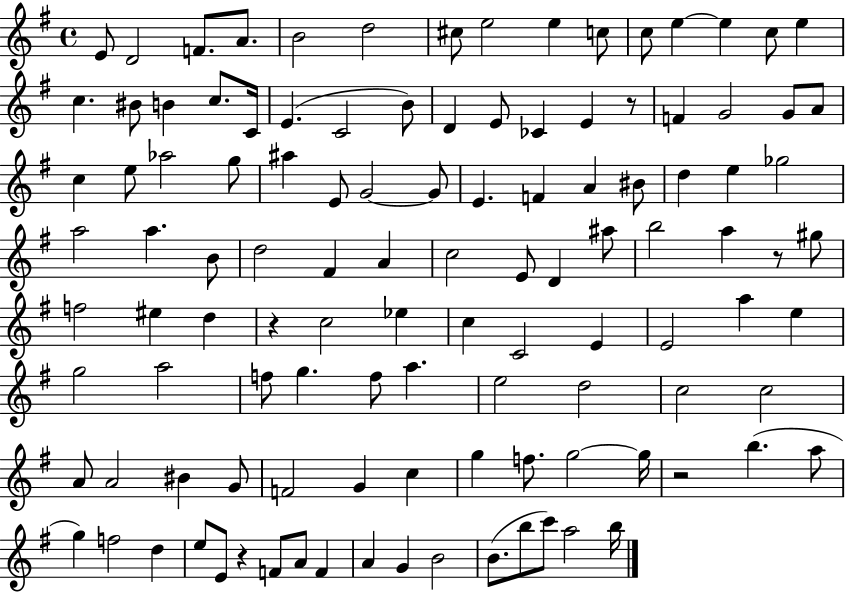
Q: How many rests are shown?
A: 5